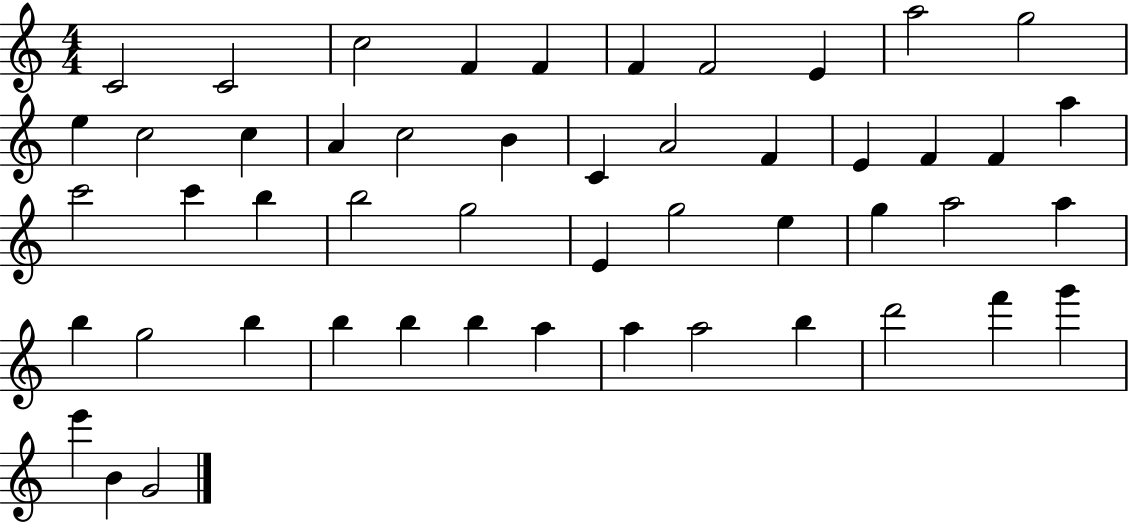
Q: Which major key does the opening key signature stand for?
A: C major